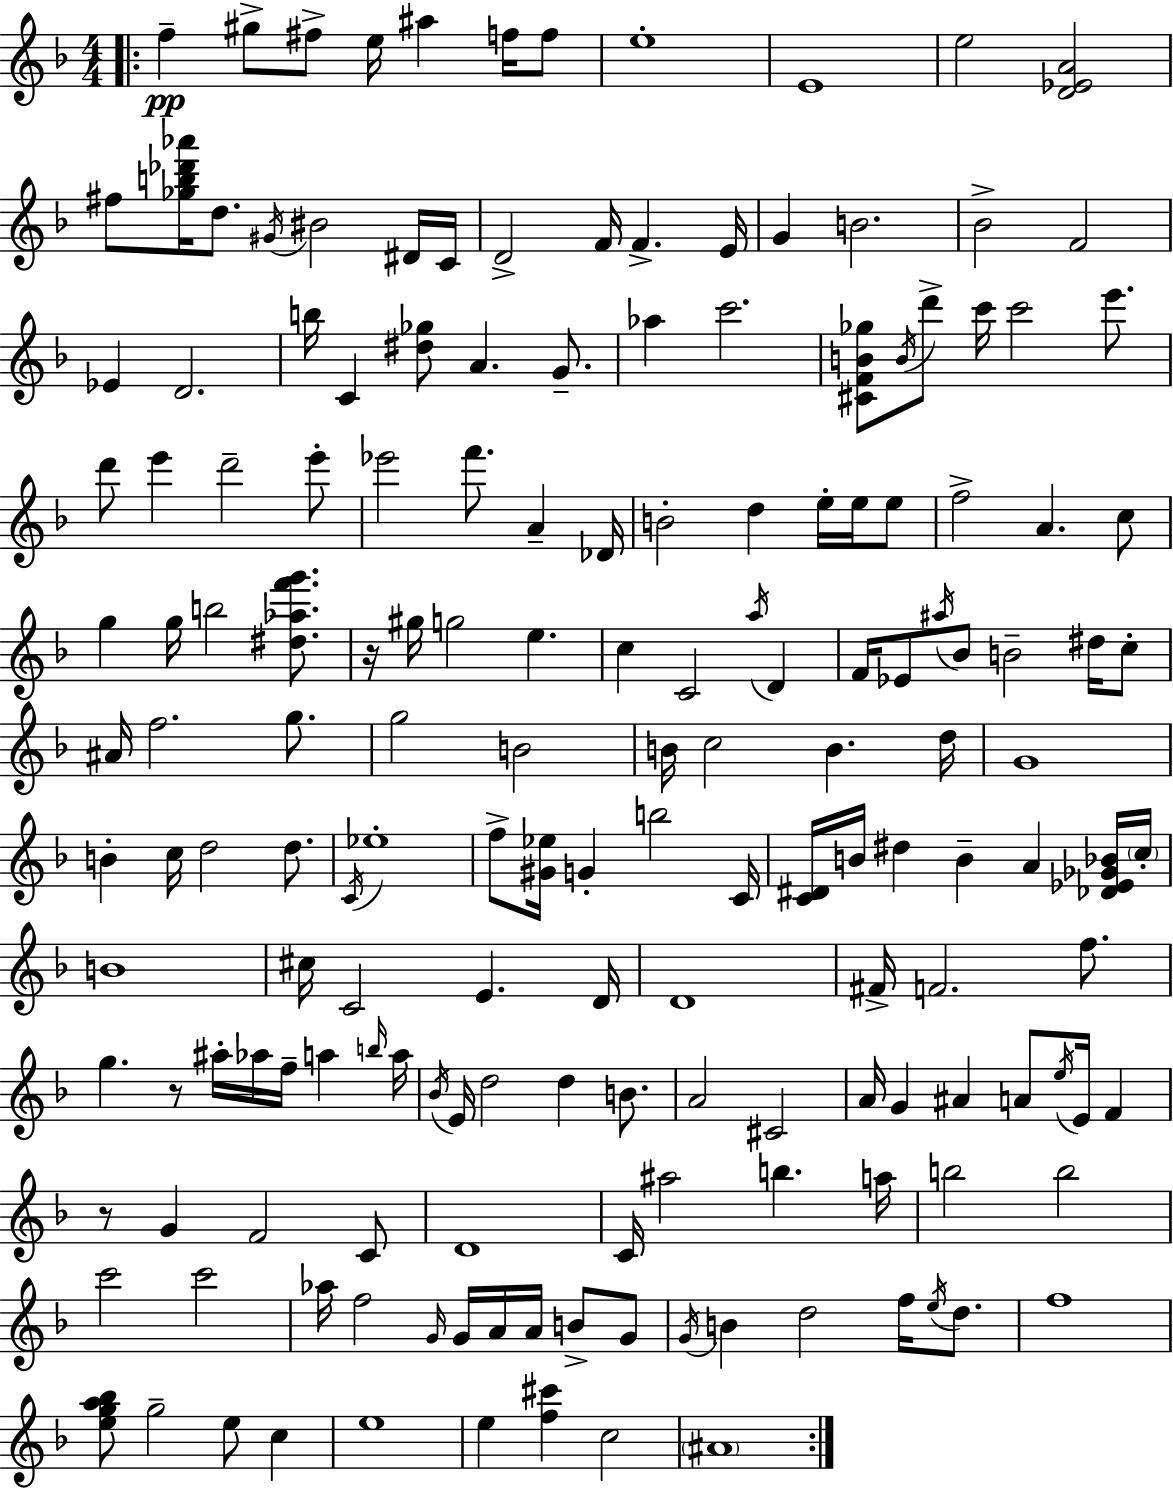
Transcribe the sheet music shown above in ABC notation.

X:1
T:
M:4/4
L:1/8
K:Dm
|: !pp!!tenuto!f2 !accent!^g !accent!^f e/2 ^a2 =f/2 =f | .e8 | E8 | e4 [D_EA]4 |
^f [_g=b_d'_a']/2 =d3/2 {/^G/2} ^B4 ^D/2 C/2 | !accent!D4 F/2 !accent!F3 E/2 | G2 =B6 | !accent!B4 F4 |
_E2 D6 | =b/2 C2 [^d_g] A3 !tenuto!=G3/2 | _a2 c'6 | [^CF=B_g] {/=B/2} !accent!d' =c'/2 =c'4 e'3/2 |
d' e'2 !tenuto!d'4 .e' | _e'4 f'3/2 !tenuto!A2 _D/2 | .=B4 d2 .e/2 e/2 e | !accent!f4 A3 c |
g2 g/2 =b4 [^d_af'g']3/2 | z/2 ^g/2 =g4 e3 | c2 C4 {/a/2} D2 | F/2 _E {/^a/2} B !tenuto!=B4 ^d/2 .c |
^A/2 f6 g3/2 | g4 =B4 | =B/2 c4 =B3 d/2 | G8 |
.=B2 c/2 d4 d3/2 | {/C/2} ._e8 | !accent!f [^G_e]/2 .=G2 =b4 C/2 | [C^D]/2 =B/2 ^d2 !tenuto!=B2 A2 [_D_E_G_B]/2 .c/2 |
=B8 | ^c/2 =C4 E3 D/2 | D8 | !accent!^F/2 =F6 =f3/2 |
g3 z .^a/2 _a/2 !tenuto!f/2 =a2 {=b/2} =a/2 | {/B/2} E/2 d4 d2 =B3/2 | A4 ^C4 | A/2 G2 ^A2 =A {/e/2} E/2 F2 |
z G2 F4 C | D8 | C/2 ^a4 =b3 =a/2 | =b4 =b4 |
c'4 c'4 | _a/2 f4 {G/2} G/2 =A/2 =A/2 !accent!=B G | {/G/2} =B2 d4 f/2 {/e/2} d3/2 | f8 |
[egab] !tenuto!g4 e c2 | e8 | e2 [f^c']2 =c4 | ^A8 :|